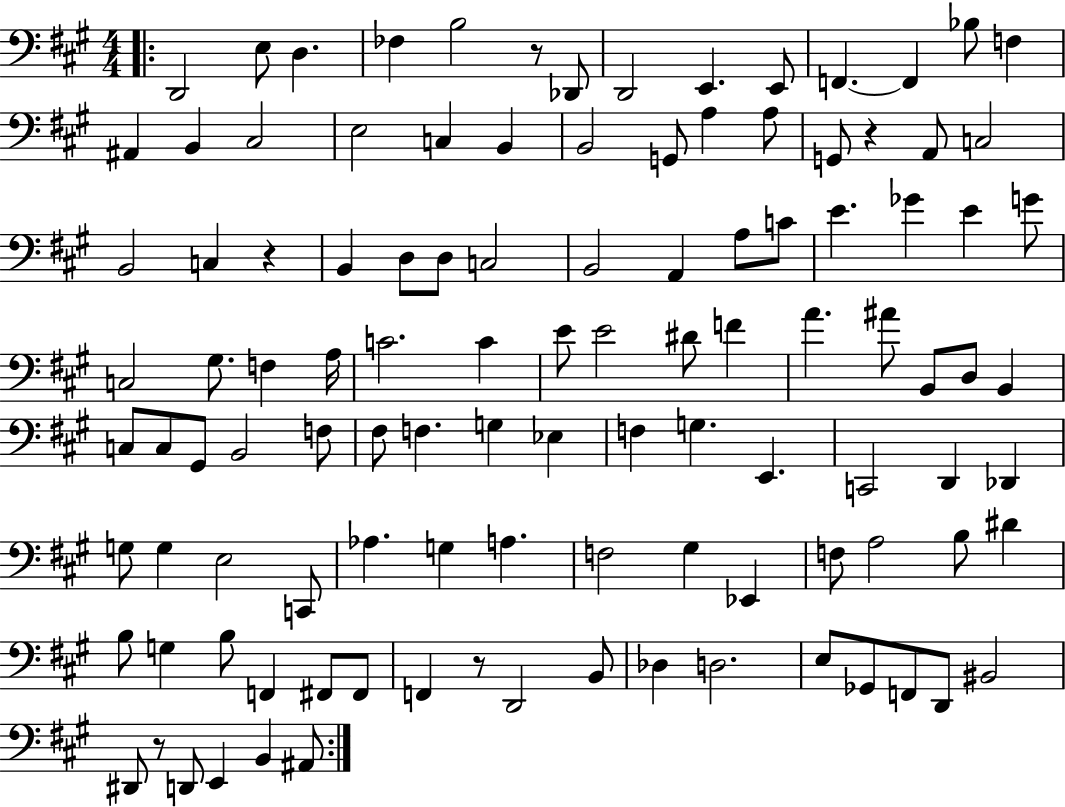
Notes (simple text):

D2/h E3/e D3/q. Fb3/q B3/h R/e Db2/e D2/h E2/q. E2/e F2/q. F2/q Bb3/e F3/q A#2/q B2/q C#3/h E3/h C3/q B2/q B2/h G2/e A3/q A3/e G2/e R/q A2/e C3/h B2/h C3/q R/q B2/q D3/e D3/e C3/h B2/h A2/q A3/e C4/e E4/q. Gb4/q E4/q G4/e C3/h G#3/e. F3/q A3/s C4/h. C4/q E4/e E4/h D#4/e F4/q A4/q. A#4/e B2/e D3/e B2/q C3/e C3/e G#2/e B2/h F3/e F#3/e F3/q. G3/q Eb3/q F3/q G3/q. E2/q. C2/h D2/q Db2/q G3/e G3/q E3/h C2/e Ab3/q. G3/q A3/q. F3/h G#3/q Eb2/q F3/e A3/h B3/e D#4/q B3/e G3/q B3/e F2/q F#2/e F#2/e F2/q R/e D2/h B2/e Db3/q D3/h. E3/e Gb2/e F2/e D2/e B#2/h D#2/e R/e D2/e E2/q B2/q A#2/e